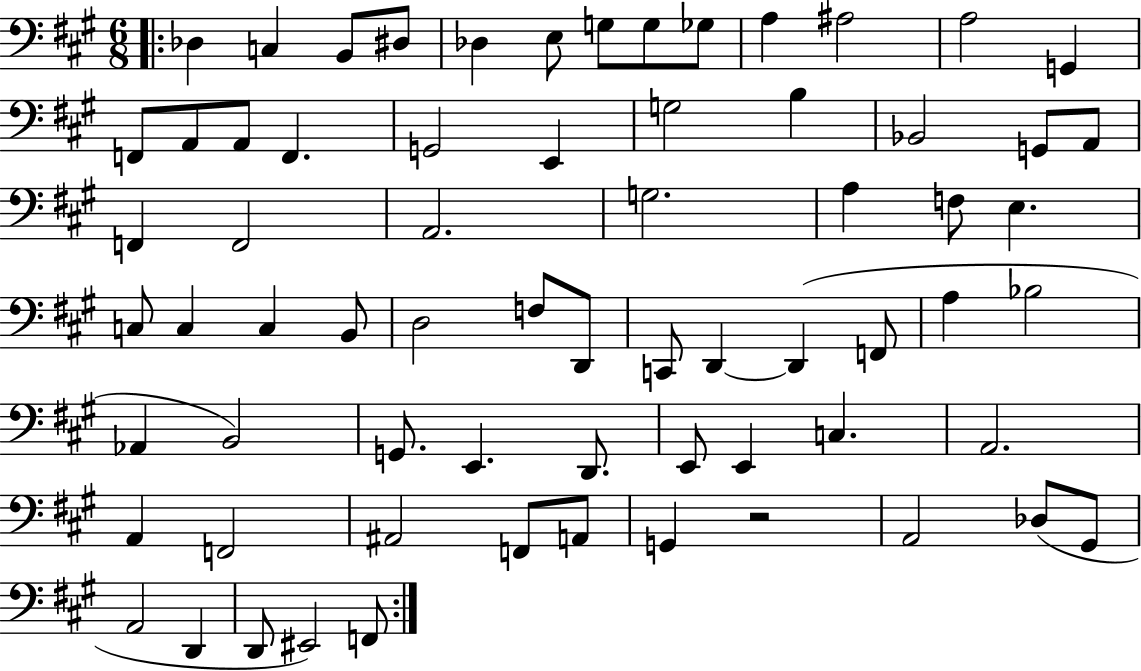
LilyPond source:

{
  \clef bass
  \numericTimeSignature
  \time 6/8
  \key a \major
  \repeat volta 2 { \bar ".|:" des4 c4 b,8 dis8 | des4 e8 g8 g8 ges8 | a4 ais2 | a2 g,4 | \break f,8 a,8 a,8 f,4. | g,2 e,4 | g2 b4 | bes,2 g,8 a,8 | \break f,4 f,2 | a,2. | g2. | a4 f8 e4. | \break c8 c4 c4 b,8 | d2 f8 d,8 | c,8 d,4~ d,4( f,8 | a4 bes2 | \break aes,4 b,2) | g,8. e,4. d,8. | e,8 e,4 c4. | a,2. | \break a,4 f,2 | ais,2 f,8 a,8 | g,4 r2 | a,2 des8( gis,8 | \break a,2 d,4 | d,8 eis,2) f,8 | }
}